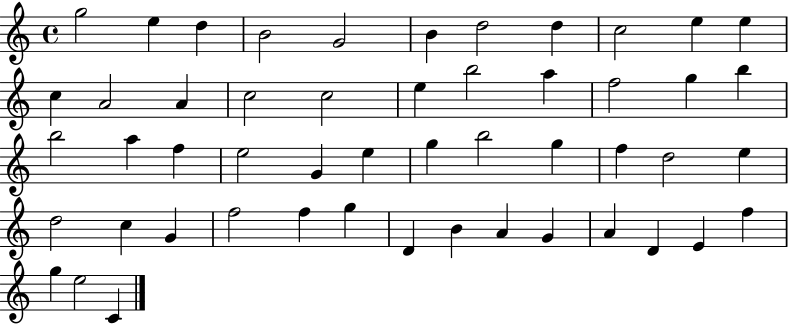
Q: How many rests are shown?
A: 0